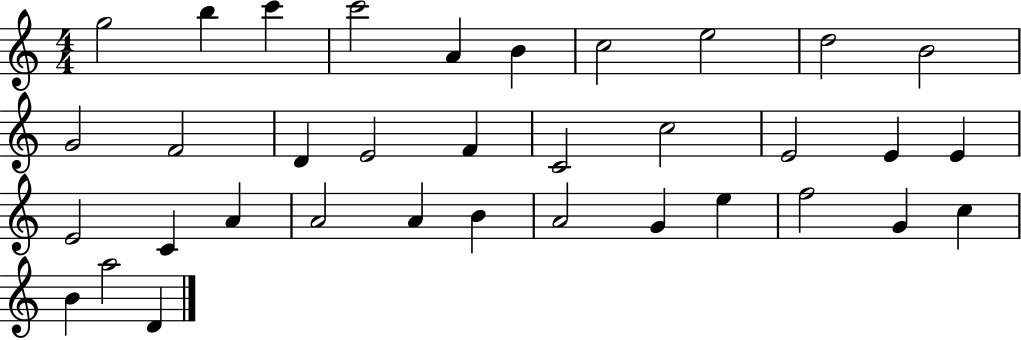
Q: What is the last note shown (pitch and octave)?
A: D4